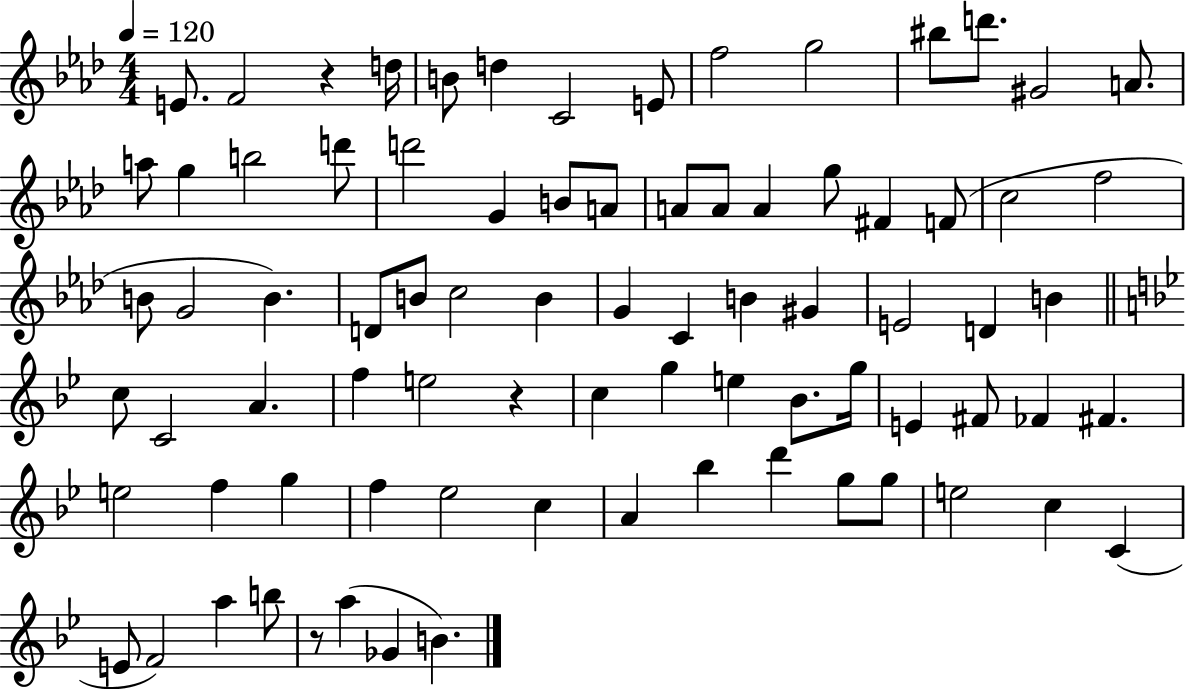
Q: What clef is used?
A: treble